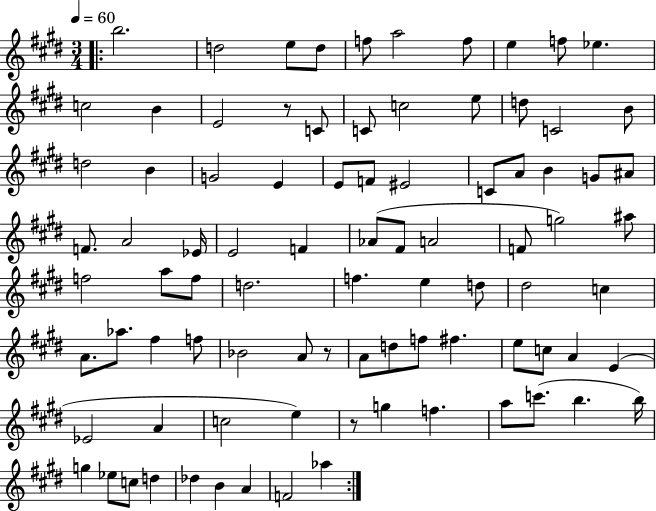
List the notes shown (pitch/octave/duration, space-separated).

B5/h. D5/h E5/e D5/e F5/e A5/h F5/e E5/q F5/e Eb5/q. C5/h B4/q E4/h R/e C4/e C4/e C5/h E5/e D5/e C4/h B4/e D5/h B4/q G4/h E4/q E4/e F4/e E#4/h C4/e A4/e B4/q G4/e A#4/e F4/e. A4/h Eb4/s E4/h F4/q Ab4/e F#4/e A4/h F4/e G5/h A#5/e F5/h A5/e F5/e D5/h. F5/q. E5/q D5/e D#5/h C5/q A4/e. Ab5/e. F#5/q F5/e Bb4/h A4/e R/e A4/e D5/e F5/e F#5/q. E5/e C5/e A4/q E4/q Eb4/h A4/q C5/h E5/q R/e G5/q F5/q. A5/e C6/e. B5/q. B5/s G5/q Eb5/e C5/e D5/q Db5/q B4/q A4/q F4/h Ab5/q